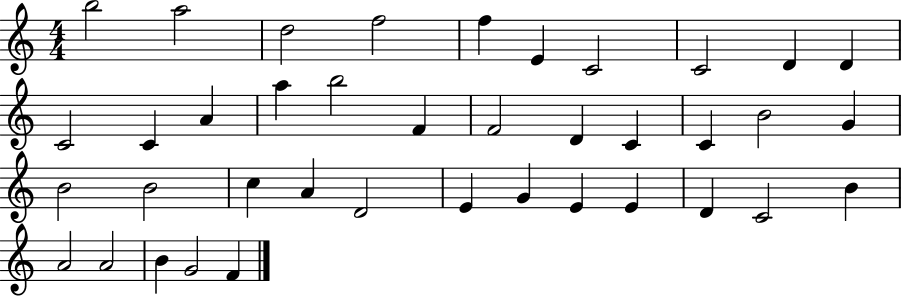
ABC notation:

X:1
T:
M:4/4
L:1/8
K:C
b4 a4 | d4 f4 | f2 E2 C4 | C4 D2 D2 |
C4 C2 A2 | a2 b4 F2 | F4 D2 C2 | C2 B4 G2 |
B4 B4 | c2 A2 D4 | E2 G2 E2 E2 | D2 C4 B2 |
A4 A4 | B2 G4 F2 |]